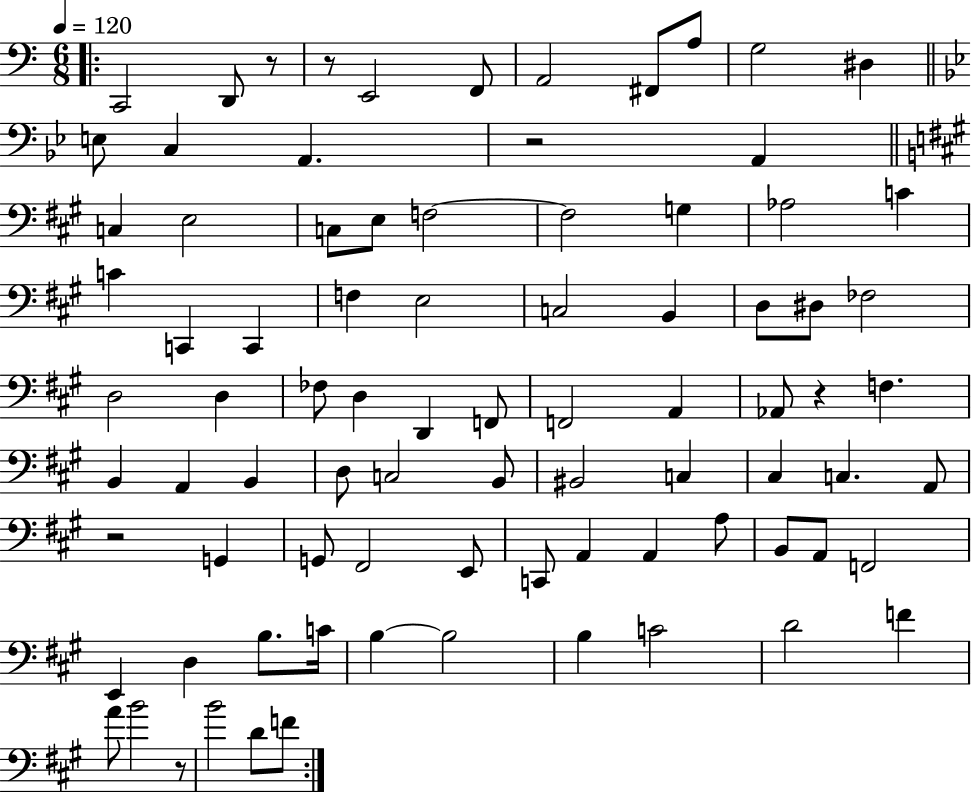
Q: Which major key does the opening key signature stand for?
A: C major